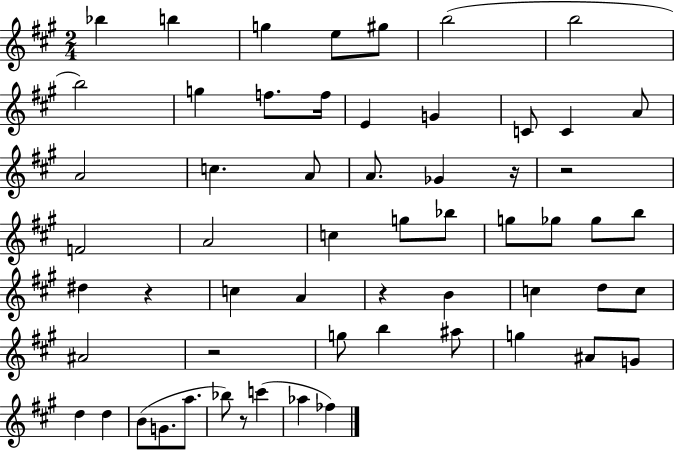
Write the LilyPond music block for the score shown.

{
  \clef treble
  \numericTimeSignature
  \time 2/4
  \key a \major
  bes''4 b''4 | g''4 e''8 gis''8 | b''2( | b''2 | \break b''2) | g''4 f''8. f''16 | e'4 g'4 | c'8 c'4 a'8 | \break a'2 | c''4. a'8 | a'8. ges'4 r16 | r2 | \break f'2 | a'2 | c''4 g''8 bes''8 | g''8 ges''8 ges''8 b''8 | \break dis''4 r4 | c''4 a'4 | r4 b'4 | c''4 d''8 c''8 | \break ais'2 | r2 | g''8 b''4 ais''8 | g''4 ais'8 g'8 | \break d''4 d''4 | b'8( g'8. a''8. | bes''8) r8 c'''4( | aes''4 fes''4) | \break \bar "|."
}